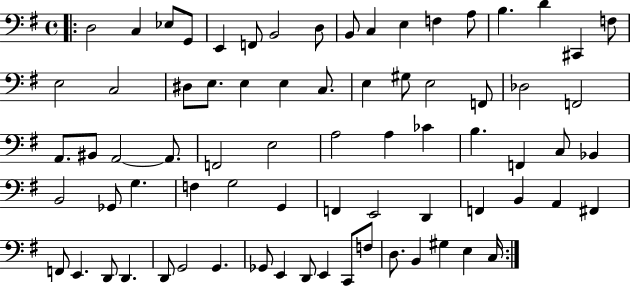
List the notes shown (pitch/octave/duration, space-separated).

D3/h C3/q Eb3/e G2/e E2/q F2/e B2/h D3/e B2/e C3/q E3/q F3/q A3/e B3/q. D4/q C#2/q F3/e E3/h C3/h D#3/e E3/e. E3/q E3/q C3/e. E3/q G#3/e E3/h F2/e Db3/h F2/h A2/e. B#2/e A2/h A2/e. F2/h E3/h A3/h A3/q Cb4/q B3/q. F2/q C3/e Bb2/q B2/h Gb2/e G3/q. F3/q G3/h G2/q F2/q E2/h D2/q F2/q B2/q A2/q F#2/q F2/e E2/q. D2/e D2/q. D2/e G2/h G2/q. Gb2/e E2/q D2/e E2/q C2/e F3/e D3/e. B2/q G#3/q E3/q C3/s